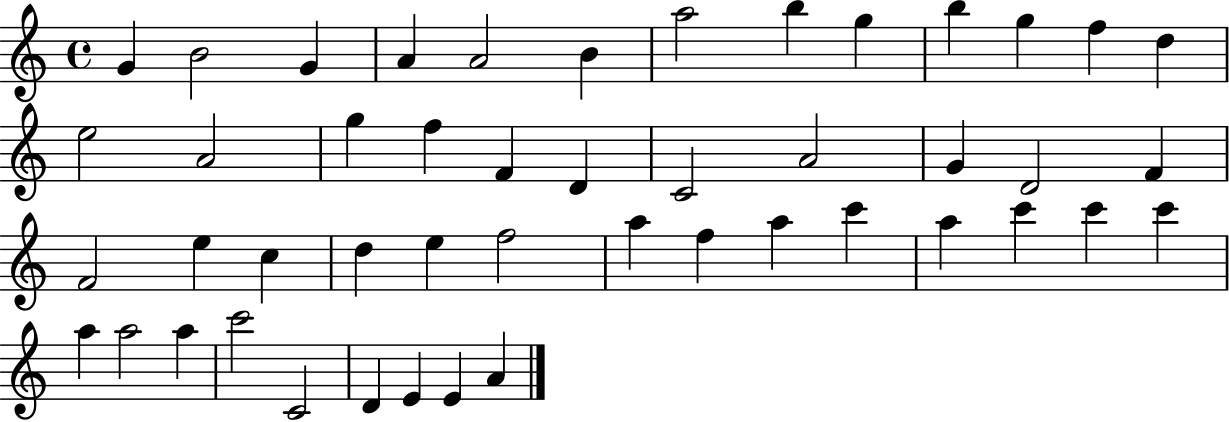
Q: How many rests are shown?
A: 0